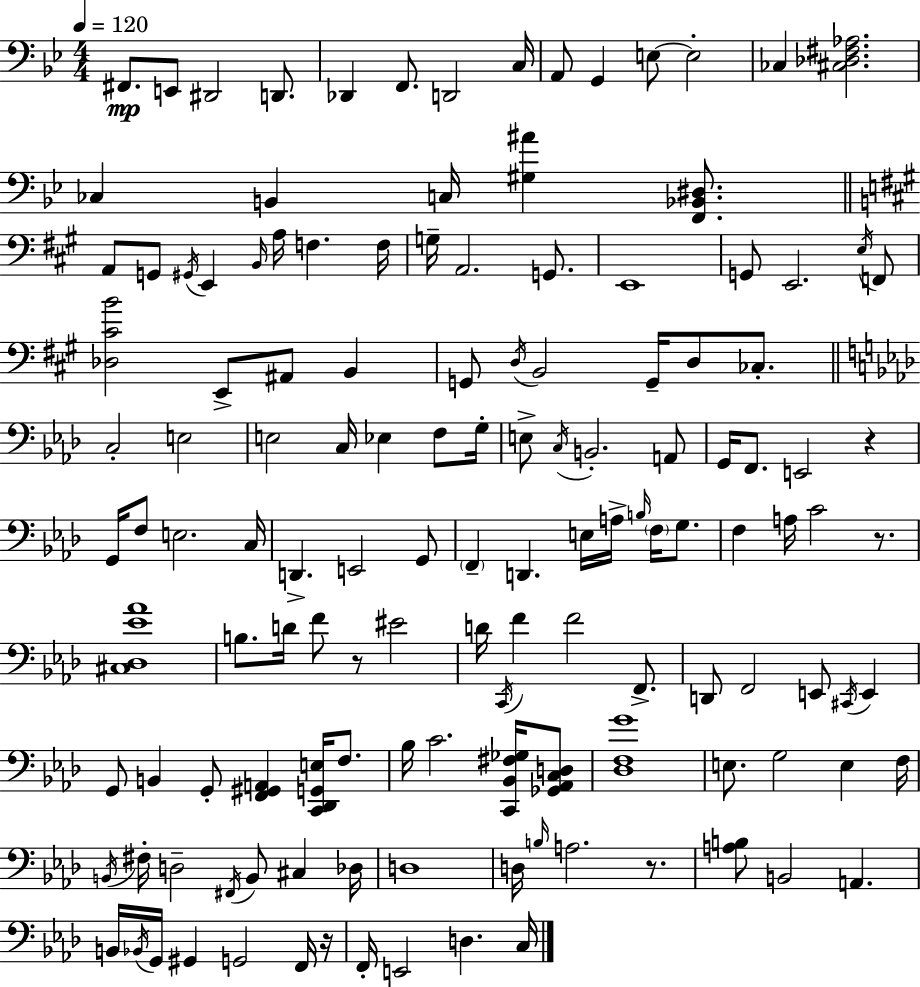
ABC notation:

X:1
T:
M:4/4
L:1/8
Q:1/4=120
K:Gm clef=bass
!mp!^F,,3/2 =E,, ^D,,4 =D,,3/2 | _D,,2 F,,3/2 =D,,4 C,/2 | A,, G,,2 =E,- .=E,4 | _C,2 [^C,_D,^F,_A,]6 |
_C,2 =B,,2 =C,/2 [^G,^A]2 [F,,_B,,^D,]3/2 ||
K:A clef=bass
A,, =G,, {/^G,,/2} E,,2 {B,,/2} A,/2 =F,3 =F,/2 | !tenuto!=G,/2 A,,6 =G,,3/2 | E,,8 | =G,, E,,6 {/E,/2} =F,, |
[_D,CB]4 !accent!E,, ^A,, B,,2 | =G,, {/D,/2} B,,4 !tenuto!=G,,/2 D, ._C,3/2 ||
K:Ab clef=bass
.C,4 =E,4 | =E,4 C,/2 _E,2 F, .G,/2 | !accent!=E, {/C,/2} .=B,,6 =A,, | G,,/2 F,,3/2 =E,,4 z2 |
G,,/2 F, =E,6 C,/2 | !accent!=D,,3 =E,,4 G,, | !tenuto!F,,2 =D,,3 =E,/2 !accent!=A,/2 {=B,/2} F,/2 G,3/2 | F,2 =A,/2 C4 z3/2 |
[^C,D,EA]8 | =B,3/2 =D/2 F z ^E4 | =D/2 {/C,,/2} F2 F4 !accent!F,,3/2 | =D,, F,,4 =E,, {/^C,,/2} =E,,2 |
G,, =B,,2 .G,, [F,,^G,,=A,,]2 [C,,D,,=G,,=E,]/2 F,3/2 | B,/2 C6 [C,,B,,^F,_G,]/2 [_G,,A,,C,=D,] | [D,F,G]8 | =E,3/2 G,4 =E,2 F,/2 |
{/=B,,/2} .^F,/2 !tenuto!=D,4 {/^F,,/2} =B,, ^C,2 _D,/2 | =D,8 | =D,/2 {=B,/2} =A,6 z3/2 | [=A,=B,] =B,,4 =A,,3 |
=B,,/2 {/_B,,/2} G,,/2 ^G,,2 =G,,4 F,,/2 z/2 | .F,,/2 =E,,4 =D,3 C,/2 |]